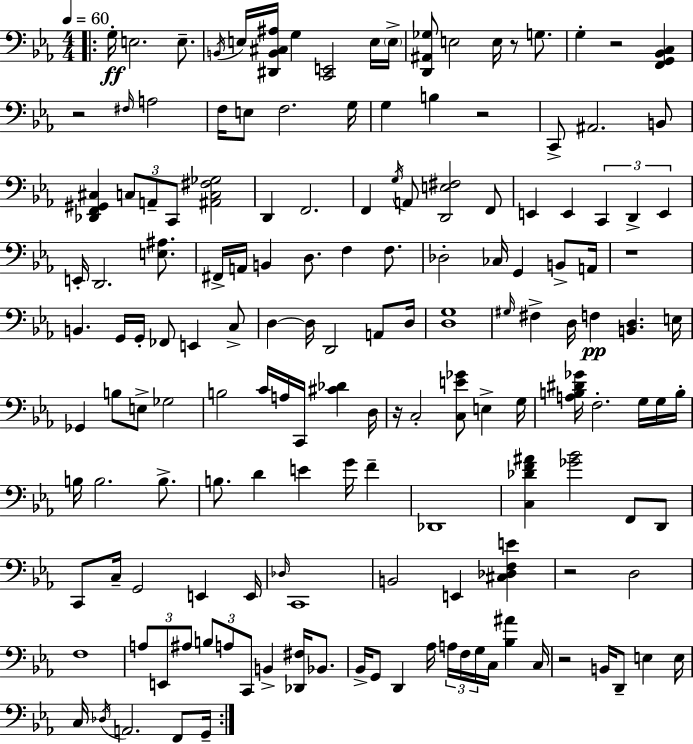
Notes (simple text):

G3/s E3/h. E3/e. {B2/s} E3/s [D#2,B2,C#3,A#3]/s G3/q [C2,E2]/h E3/s E3/s [D2,A#2,Gb3]/e E3/h E3/s R/e G3/e. G3/q R/h [F2,G2,Bb2,C3]/q R/h {F#3/s} A3/h F3/s E3/e F3/h. G3/s G3/q B3/q R/h C2/e A#2/h. B2/e [Db2,F2,G#2,C#3]/q 3(C3/e A2/e C2/e) [A#2,C3,F#3,Gb3]/h D2/q F2/h. F2/q {G3/s} A2/e [D2,E3,F#3]/h F2/e E2/q E2/q 3(C2/q D2/q E2/q) E2/s D2/h. [E3,A#3]/e. F#2/s A2/s B2/q D3/e. F3/q F3/e. Db3/h Cb3/s G2/q B2/e A2/s R/w B2/q. G2/s G2/s Fb2/e E2/q C3/e D3/q D3/s D2/h A2/e D3/s [D3,G3]/w {G#3/s} F#3/q D3/s F3/q [B2,D3]/q. E3/s Gb2/q B3/e E3/e Gb3/h B3/h C4/s A3/s C2/s [C#4,Db4]/q D3/s R/s C3/h [C3,E4,Gb4]/e E3/q G3/s [A3,B3,D#4,Gb4]/s F3/h. G3/s G3/s B3/s B3/s B3/h. B3/e. B3/e. D4/q E4/q G4/s F4/q Db2/w [C3,Db4,F4,A#4]/q [Gb4,Bb4]/h F2/e D2/e C2/e C3/s G2/h E2/q E2/s {Db3/s} C2/w B2/h E2/q [C#3,Db3,F3,E4]/q R/h D3/h F3/w 3(A3/e E2/e A#3/e) 3(B3/e A3/e C2/e) B2/q [Db2,F#3]/s Bb2/e. Bb2/s G2/e D2/q Ab3/s 3(A3/s F3/s G3/s) C3/s [Bb3,A#4]/q C3/s R/h B2/s D2/e E3/q E3/s C3/s {Db3/s} A2/h. F2/e G2/s